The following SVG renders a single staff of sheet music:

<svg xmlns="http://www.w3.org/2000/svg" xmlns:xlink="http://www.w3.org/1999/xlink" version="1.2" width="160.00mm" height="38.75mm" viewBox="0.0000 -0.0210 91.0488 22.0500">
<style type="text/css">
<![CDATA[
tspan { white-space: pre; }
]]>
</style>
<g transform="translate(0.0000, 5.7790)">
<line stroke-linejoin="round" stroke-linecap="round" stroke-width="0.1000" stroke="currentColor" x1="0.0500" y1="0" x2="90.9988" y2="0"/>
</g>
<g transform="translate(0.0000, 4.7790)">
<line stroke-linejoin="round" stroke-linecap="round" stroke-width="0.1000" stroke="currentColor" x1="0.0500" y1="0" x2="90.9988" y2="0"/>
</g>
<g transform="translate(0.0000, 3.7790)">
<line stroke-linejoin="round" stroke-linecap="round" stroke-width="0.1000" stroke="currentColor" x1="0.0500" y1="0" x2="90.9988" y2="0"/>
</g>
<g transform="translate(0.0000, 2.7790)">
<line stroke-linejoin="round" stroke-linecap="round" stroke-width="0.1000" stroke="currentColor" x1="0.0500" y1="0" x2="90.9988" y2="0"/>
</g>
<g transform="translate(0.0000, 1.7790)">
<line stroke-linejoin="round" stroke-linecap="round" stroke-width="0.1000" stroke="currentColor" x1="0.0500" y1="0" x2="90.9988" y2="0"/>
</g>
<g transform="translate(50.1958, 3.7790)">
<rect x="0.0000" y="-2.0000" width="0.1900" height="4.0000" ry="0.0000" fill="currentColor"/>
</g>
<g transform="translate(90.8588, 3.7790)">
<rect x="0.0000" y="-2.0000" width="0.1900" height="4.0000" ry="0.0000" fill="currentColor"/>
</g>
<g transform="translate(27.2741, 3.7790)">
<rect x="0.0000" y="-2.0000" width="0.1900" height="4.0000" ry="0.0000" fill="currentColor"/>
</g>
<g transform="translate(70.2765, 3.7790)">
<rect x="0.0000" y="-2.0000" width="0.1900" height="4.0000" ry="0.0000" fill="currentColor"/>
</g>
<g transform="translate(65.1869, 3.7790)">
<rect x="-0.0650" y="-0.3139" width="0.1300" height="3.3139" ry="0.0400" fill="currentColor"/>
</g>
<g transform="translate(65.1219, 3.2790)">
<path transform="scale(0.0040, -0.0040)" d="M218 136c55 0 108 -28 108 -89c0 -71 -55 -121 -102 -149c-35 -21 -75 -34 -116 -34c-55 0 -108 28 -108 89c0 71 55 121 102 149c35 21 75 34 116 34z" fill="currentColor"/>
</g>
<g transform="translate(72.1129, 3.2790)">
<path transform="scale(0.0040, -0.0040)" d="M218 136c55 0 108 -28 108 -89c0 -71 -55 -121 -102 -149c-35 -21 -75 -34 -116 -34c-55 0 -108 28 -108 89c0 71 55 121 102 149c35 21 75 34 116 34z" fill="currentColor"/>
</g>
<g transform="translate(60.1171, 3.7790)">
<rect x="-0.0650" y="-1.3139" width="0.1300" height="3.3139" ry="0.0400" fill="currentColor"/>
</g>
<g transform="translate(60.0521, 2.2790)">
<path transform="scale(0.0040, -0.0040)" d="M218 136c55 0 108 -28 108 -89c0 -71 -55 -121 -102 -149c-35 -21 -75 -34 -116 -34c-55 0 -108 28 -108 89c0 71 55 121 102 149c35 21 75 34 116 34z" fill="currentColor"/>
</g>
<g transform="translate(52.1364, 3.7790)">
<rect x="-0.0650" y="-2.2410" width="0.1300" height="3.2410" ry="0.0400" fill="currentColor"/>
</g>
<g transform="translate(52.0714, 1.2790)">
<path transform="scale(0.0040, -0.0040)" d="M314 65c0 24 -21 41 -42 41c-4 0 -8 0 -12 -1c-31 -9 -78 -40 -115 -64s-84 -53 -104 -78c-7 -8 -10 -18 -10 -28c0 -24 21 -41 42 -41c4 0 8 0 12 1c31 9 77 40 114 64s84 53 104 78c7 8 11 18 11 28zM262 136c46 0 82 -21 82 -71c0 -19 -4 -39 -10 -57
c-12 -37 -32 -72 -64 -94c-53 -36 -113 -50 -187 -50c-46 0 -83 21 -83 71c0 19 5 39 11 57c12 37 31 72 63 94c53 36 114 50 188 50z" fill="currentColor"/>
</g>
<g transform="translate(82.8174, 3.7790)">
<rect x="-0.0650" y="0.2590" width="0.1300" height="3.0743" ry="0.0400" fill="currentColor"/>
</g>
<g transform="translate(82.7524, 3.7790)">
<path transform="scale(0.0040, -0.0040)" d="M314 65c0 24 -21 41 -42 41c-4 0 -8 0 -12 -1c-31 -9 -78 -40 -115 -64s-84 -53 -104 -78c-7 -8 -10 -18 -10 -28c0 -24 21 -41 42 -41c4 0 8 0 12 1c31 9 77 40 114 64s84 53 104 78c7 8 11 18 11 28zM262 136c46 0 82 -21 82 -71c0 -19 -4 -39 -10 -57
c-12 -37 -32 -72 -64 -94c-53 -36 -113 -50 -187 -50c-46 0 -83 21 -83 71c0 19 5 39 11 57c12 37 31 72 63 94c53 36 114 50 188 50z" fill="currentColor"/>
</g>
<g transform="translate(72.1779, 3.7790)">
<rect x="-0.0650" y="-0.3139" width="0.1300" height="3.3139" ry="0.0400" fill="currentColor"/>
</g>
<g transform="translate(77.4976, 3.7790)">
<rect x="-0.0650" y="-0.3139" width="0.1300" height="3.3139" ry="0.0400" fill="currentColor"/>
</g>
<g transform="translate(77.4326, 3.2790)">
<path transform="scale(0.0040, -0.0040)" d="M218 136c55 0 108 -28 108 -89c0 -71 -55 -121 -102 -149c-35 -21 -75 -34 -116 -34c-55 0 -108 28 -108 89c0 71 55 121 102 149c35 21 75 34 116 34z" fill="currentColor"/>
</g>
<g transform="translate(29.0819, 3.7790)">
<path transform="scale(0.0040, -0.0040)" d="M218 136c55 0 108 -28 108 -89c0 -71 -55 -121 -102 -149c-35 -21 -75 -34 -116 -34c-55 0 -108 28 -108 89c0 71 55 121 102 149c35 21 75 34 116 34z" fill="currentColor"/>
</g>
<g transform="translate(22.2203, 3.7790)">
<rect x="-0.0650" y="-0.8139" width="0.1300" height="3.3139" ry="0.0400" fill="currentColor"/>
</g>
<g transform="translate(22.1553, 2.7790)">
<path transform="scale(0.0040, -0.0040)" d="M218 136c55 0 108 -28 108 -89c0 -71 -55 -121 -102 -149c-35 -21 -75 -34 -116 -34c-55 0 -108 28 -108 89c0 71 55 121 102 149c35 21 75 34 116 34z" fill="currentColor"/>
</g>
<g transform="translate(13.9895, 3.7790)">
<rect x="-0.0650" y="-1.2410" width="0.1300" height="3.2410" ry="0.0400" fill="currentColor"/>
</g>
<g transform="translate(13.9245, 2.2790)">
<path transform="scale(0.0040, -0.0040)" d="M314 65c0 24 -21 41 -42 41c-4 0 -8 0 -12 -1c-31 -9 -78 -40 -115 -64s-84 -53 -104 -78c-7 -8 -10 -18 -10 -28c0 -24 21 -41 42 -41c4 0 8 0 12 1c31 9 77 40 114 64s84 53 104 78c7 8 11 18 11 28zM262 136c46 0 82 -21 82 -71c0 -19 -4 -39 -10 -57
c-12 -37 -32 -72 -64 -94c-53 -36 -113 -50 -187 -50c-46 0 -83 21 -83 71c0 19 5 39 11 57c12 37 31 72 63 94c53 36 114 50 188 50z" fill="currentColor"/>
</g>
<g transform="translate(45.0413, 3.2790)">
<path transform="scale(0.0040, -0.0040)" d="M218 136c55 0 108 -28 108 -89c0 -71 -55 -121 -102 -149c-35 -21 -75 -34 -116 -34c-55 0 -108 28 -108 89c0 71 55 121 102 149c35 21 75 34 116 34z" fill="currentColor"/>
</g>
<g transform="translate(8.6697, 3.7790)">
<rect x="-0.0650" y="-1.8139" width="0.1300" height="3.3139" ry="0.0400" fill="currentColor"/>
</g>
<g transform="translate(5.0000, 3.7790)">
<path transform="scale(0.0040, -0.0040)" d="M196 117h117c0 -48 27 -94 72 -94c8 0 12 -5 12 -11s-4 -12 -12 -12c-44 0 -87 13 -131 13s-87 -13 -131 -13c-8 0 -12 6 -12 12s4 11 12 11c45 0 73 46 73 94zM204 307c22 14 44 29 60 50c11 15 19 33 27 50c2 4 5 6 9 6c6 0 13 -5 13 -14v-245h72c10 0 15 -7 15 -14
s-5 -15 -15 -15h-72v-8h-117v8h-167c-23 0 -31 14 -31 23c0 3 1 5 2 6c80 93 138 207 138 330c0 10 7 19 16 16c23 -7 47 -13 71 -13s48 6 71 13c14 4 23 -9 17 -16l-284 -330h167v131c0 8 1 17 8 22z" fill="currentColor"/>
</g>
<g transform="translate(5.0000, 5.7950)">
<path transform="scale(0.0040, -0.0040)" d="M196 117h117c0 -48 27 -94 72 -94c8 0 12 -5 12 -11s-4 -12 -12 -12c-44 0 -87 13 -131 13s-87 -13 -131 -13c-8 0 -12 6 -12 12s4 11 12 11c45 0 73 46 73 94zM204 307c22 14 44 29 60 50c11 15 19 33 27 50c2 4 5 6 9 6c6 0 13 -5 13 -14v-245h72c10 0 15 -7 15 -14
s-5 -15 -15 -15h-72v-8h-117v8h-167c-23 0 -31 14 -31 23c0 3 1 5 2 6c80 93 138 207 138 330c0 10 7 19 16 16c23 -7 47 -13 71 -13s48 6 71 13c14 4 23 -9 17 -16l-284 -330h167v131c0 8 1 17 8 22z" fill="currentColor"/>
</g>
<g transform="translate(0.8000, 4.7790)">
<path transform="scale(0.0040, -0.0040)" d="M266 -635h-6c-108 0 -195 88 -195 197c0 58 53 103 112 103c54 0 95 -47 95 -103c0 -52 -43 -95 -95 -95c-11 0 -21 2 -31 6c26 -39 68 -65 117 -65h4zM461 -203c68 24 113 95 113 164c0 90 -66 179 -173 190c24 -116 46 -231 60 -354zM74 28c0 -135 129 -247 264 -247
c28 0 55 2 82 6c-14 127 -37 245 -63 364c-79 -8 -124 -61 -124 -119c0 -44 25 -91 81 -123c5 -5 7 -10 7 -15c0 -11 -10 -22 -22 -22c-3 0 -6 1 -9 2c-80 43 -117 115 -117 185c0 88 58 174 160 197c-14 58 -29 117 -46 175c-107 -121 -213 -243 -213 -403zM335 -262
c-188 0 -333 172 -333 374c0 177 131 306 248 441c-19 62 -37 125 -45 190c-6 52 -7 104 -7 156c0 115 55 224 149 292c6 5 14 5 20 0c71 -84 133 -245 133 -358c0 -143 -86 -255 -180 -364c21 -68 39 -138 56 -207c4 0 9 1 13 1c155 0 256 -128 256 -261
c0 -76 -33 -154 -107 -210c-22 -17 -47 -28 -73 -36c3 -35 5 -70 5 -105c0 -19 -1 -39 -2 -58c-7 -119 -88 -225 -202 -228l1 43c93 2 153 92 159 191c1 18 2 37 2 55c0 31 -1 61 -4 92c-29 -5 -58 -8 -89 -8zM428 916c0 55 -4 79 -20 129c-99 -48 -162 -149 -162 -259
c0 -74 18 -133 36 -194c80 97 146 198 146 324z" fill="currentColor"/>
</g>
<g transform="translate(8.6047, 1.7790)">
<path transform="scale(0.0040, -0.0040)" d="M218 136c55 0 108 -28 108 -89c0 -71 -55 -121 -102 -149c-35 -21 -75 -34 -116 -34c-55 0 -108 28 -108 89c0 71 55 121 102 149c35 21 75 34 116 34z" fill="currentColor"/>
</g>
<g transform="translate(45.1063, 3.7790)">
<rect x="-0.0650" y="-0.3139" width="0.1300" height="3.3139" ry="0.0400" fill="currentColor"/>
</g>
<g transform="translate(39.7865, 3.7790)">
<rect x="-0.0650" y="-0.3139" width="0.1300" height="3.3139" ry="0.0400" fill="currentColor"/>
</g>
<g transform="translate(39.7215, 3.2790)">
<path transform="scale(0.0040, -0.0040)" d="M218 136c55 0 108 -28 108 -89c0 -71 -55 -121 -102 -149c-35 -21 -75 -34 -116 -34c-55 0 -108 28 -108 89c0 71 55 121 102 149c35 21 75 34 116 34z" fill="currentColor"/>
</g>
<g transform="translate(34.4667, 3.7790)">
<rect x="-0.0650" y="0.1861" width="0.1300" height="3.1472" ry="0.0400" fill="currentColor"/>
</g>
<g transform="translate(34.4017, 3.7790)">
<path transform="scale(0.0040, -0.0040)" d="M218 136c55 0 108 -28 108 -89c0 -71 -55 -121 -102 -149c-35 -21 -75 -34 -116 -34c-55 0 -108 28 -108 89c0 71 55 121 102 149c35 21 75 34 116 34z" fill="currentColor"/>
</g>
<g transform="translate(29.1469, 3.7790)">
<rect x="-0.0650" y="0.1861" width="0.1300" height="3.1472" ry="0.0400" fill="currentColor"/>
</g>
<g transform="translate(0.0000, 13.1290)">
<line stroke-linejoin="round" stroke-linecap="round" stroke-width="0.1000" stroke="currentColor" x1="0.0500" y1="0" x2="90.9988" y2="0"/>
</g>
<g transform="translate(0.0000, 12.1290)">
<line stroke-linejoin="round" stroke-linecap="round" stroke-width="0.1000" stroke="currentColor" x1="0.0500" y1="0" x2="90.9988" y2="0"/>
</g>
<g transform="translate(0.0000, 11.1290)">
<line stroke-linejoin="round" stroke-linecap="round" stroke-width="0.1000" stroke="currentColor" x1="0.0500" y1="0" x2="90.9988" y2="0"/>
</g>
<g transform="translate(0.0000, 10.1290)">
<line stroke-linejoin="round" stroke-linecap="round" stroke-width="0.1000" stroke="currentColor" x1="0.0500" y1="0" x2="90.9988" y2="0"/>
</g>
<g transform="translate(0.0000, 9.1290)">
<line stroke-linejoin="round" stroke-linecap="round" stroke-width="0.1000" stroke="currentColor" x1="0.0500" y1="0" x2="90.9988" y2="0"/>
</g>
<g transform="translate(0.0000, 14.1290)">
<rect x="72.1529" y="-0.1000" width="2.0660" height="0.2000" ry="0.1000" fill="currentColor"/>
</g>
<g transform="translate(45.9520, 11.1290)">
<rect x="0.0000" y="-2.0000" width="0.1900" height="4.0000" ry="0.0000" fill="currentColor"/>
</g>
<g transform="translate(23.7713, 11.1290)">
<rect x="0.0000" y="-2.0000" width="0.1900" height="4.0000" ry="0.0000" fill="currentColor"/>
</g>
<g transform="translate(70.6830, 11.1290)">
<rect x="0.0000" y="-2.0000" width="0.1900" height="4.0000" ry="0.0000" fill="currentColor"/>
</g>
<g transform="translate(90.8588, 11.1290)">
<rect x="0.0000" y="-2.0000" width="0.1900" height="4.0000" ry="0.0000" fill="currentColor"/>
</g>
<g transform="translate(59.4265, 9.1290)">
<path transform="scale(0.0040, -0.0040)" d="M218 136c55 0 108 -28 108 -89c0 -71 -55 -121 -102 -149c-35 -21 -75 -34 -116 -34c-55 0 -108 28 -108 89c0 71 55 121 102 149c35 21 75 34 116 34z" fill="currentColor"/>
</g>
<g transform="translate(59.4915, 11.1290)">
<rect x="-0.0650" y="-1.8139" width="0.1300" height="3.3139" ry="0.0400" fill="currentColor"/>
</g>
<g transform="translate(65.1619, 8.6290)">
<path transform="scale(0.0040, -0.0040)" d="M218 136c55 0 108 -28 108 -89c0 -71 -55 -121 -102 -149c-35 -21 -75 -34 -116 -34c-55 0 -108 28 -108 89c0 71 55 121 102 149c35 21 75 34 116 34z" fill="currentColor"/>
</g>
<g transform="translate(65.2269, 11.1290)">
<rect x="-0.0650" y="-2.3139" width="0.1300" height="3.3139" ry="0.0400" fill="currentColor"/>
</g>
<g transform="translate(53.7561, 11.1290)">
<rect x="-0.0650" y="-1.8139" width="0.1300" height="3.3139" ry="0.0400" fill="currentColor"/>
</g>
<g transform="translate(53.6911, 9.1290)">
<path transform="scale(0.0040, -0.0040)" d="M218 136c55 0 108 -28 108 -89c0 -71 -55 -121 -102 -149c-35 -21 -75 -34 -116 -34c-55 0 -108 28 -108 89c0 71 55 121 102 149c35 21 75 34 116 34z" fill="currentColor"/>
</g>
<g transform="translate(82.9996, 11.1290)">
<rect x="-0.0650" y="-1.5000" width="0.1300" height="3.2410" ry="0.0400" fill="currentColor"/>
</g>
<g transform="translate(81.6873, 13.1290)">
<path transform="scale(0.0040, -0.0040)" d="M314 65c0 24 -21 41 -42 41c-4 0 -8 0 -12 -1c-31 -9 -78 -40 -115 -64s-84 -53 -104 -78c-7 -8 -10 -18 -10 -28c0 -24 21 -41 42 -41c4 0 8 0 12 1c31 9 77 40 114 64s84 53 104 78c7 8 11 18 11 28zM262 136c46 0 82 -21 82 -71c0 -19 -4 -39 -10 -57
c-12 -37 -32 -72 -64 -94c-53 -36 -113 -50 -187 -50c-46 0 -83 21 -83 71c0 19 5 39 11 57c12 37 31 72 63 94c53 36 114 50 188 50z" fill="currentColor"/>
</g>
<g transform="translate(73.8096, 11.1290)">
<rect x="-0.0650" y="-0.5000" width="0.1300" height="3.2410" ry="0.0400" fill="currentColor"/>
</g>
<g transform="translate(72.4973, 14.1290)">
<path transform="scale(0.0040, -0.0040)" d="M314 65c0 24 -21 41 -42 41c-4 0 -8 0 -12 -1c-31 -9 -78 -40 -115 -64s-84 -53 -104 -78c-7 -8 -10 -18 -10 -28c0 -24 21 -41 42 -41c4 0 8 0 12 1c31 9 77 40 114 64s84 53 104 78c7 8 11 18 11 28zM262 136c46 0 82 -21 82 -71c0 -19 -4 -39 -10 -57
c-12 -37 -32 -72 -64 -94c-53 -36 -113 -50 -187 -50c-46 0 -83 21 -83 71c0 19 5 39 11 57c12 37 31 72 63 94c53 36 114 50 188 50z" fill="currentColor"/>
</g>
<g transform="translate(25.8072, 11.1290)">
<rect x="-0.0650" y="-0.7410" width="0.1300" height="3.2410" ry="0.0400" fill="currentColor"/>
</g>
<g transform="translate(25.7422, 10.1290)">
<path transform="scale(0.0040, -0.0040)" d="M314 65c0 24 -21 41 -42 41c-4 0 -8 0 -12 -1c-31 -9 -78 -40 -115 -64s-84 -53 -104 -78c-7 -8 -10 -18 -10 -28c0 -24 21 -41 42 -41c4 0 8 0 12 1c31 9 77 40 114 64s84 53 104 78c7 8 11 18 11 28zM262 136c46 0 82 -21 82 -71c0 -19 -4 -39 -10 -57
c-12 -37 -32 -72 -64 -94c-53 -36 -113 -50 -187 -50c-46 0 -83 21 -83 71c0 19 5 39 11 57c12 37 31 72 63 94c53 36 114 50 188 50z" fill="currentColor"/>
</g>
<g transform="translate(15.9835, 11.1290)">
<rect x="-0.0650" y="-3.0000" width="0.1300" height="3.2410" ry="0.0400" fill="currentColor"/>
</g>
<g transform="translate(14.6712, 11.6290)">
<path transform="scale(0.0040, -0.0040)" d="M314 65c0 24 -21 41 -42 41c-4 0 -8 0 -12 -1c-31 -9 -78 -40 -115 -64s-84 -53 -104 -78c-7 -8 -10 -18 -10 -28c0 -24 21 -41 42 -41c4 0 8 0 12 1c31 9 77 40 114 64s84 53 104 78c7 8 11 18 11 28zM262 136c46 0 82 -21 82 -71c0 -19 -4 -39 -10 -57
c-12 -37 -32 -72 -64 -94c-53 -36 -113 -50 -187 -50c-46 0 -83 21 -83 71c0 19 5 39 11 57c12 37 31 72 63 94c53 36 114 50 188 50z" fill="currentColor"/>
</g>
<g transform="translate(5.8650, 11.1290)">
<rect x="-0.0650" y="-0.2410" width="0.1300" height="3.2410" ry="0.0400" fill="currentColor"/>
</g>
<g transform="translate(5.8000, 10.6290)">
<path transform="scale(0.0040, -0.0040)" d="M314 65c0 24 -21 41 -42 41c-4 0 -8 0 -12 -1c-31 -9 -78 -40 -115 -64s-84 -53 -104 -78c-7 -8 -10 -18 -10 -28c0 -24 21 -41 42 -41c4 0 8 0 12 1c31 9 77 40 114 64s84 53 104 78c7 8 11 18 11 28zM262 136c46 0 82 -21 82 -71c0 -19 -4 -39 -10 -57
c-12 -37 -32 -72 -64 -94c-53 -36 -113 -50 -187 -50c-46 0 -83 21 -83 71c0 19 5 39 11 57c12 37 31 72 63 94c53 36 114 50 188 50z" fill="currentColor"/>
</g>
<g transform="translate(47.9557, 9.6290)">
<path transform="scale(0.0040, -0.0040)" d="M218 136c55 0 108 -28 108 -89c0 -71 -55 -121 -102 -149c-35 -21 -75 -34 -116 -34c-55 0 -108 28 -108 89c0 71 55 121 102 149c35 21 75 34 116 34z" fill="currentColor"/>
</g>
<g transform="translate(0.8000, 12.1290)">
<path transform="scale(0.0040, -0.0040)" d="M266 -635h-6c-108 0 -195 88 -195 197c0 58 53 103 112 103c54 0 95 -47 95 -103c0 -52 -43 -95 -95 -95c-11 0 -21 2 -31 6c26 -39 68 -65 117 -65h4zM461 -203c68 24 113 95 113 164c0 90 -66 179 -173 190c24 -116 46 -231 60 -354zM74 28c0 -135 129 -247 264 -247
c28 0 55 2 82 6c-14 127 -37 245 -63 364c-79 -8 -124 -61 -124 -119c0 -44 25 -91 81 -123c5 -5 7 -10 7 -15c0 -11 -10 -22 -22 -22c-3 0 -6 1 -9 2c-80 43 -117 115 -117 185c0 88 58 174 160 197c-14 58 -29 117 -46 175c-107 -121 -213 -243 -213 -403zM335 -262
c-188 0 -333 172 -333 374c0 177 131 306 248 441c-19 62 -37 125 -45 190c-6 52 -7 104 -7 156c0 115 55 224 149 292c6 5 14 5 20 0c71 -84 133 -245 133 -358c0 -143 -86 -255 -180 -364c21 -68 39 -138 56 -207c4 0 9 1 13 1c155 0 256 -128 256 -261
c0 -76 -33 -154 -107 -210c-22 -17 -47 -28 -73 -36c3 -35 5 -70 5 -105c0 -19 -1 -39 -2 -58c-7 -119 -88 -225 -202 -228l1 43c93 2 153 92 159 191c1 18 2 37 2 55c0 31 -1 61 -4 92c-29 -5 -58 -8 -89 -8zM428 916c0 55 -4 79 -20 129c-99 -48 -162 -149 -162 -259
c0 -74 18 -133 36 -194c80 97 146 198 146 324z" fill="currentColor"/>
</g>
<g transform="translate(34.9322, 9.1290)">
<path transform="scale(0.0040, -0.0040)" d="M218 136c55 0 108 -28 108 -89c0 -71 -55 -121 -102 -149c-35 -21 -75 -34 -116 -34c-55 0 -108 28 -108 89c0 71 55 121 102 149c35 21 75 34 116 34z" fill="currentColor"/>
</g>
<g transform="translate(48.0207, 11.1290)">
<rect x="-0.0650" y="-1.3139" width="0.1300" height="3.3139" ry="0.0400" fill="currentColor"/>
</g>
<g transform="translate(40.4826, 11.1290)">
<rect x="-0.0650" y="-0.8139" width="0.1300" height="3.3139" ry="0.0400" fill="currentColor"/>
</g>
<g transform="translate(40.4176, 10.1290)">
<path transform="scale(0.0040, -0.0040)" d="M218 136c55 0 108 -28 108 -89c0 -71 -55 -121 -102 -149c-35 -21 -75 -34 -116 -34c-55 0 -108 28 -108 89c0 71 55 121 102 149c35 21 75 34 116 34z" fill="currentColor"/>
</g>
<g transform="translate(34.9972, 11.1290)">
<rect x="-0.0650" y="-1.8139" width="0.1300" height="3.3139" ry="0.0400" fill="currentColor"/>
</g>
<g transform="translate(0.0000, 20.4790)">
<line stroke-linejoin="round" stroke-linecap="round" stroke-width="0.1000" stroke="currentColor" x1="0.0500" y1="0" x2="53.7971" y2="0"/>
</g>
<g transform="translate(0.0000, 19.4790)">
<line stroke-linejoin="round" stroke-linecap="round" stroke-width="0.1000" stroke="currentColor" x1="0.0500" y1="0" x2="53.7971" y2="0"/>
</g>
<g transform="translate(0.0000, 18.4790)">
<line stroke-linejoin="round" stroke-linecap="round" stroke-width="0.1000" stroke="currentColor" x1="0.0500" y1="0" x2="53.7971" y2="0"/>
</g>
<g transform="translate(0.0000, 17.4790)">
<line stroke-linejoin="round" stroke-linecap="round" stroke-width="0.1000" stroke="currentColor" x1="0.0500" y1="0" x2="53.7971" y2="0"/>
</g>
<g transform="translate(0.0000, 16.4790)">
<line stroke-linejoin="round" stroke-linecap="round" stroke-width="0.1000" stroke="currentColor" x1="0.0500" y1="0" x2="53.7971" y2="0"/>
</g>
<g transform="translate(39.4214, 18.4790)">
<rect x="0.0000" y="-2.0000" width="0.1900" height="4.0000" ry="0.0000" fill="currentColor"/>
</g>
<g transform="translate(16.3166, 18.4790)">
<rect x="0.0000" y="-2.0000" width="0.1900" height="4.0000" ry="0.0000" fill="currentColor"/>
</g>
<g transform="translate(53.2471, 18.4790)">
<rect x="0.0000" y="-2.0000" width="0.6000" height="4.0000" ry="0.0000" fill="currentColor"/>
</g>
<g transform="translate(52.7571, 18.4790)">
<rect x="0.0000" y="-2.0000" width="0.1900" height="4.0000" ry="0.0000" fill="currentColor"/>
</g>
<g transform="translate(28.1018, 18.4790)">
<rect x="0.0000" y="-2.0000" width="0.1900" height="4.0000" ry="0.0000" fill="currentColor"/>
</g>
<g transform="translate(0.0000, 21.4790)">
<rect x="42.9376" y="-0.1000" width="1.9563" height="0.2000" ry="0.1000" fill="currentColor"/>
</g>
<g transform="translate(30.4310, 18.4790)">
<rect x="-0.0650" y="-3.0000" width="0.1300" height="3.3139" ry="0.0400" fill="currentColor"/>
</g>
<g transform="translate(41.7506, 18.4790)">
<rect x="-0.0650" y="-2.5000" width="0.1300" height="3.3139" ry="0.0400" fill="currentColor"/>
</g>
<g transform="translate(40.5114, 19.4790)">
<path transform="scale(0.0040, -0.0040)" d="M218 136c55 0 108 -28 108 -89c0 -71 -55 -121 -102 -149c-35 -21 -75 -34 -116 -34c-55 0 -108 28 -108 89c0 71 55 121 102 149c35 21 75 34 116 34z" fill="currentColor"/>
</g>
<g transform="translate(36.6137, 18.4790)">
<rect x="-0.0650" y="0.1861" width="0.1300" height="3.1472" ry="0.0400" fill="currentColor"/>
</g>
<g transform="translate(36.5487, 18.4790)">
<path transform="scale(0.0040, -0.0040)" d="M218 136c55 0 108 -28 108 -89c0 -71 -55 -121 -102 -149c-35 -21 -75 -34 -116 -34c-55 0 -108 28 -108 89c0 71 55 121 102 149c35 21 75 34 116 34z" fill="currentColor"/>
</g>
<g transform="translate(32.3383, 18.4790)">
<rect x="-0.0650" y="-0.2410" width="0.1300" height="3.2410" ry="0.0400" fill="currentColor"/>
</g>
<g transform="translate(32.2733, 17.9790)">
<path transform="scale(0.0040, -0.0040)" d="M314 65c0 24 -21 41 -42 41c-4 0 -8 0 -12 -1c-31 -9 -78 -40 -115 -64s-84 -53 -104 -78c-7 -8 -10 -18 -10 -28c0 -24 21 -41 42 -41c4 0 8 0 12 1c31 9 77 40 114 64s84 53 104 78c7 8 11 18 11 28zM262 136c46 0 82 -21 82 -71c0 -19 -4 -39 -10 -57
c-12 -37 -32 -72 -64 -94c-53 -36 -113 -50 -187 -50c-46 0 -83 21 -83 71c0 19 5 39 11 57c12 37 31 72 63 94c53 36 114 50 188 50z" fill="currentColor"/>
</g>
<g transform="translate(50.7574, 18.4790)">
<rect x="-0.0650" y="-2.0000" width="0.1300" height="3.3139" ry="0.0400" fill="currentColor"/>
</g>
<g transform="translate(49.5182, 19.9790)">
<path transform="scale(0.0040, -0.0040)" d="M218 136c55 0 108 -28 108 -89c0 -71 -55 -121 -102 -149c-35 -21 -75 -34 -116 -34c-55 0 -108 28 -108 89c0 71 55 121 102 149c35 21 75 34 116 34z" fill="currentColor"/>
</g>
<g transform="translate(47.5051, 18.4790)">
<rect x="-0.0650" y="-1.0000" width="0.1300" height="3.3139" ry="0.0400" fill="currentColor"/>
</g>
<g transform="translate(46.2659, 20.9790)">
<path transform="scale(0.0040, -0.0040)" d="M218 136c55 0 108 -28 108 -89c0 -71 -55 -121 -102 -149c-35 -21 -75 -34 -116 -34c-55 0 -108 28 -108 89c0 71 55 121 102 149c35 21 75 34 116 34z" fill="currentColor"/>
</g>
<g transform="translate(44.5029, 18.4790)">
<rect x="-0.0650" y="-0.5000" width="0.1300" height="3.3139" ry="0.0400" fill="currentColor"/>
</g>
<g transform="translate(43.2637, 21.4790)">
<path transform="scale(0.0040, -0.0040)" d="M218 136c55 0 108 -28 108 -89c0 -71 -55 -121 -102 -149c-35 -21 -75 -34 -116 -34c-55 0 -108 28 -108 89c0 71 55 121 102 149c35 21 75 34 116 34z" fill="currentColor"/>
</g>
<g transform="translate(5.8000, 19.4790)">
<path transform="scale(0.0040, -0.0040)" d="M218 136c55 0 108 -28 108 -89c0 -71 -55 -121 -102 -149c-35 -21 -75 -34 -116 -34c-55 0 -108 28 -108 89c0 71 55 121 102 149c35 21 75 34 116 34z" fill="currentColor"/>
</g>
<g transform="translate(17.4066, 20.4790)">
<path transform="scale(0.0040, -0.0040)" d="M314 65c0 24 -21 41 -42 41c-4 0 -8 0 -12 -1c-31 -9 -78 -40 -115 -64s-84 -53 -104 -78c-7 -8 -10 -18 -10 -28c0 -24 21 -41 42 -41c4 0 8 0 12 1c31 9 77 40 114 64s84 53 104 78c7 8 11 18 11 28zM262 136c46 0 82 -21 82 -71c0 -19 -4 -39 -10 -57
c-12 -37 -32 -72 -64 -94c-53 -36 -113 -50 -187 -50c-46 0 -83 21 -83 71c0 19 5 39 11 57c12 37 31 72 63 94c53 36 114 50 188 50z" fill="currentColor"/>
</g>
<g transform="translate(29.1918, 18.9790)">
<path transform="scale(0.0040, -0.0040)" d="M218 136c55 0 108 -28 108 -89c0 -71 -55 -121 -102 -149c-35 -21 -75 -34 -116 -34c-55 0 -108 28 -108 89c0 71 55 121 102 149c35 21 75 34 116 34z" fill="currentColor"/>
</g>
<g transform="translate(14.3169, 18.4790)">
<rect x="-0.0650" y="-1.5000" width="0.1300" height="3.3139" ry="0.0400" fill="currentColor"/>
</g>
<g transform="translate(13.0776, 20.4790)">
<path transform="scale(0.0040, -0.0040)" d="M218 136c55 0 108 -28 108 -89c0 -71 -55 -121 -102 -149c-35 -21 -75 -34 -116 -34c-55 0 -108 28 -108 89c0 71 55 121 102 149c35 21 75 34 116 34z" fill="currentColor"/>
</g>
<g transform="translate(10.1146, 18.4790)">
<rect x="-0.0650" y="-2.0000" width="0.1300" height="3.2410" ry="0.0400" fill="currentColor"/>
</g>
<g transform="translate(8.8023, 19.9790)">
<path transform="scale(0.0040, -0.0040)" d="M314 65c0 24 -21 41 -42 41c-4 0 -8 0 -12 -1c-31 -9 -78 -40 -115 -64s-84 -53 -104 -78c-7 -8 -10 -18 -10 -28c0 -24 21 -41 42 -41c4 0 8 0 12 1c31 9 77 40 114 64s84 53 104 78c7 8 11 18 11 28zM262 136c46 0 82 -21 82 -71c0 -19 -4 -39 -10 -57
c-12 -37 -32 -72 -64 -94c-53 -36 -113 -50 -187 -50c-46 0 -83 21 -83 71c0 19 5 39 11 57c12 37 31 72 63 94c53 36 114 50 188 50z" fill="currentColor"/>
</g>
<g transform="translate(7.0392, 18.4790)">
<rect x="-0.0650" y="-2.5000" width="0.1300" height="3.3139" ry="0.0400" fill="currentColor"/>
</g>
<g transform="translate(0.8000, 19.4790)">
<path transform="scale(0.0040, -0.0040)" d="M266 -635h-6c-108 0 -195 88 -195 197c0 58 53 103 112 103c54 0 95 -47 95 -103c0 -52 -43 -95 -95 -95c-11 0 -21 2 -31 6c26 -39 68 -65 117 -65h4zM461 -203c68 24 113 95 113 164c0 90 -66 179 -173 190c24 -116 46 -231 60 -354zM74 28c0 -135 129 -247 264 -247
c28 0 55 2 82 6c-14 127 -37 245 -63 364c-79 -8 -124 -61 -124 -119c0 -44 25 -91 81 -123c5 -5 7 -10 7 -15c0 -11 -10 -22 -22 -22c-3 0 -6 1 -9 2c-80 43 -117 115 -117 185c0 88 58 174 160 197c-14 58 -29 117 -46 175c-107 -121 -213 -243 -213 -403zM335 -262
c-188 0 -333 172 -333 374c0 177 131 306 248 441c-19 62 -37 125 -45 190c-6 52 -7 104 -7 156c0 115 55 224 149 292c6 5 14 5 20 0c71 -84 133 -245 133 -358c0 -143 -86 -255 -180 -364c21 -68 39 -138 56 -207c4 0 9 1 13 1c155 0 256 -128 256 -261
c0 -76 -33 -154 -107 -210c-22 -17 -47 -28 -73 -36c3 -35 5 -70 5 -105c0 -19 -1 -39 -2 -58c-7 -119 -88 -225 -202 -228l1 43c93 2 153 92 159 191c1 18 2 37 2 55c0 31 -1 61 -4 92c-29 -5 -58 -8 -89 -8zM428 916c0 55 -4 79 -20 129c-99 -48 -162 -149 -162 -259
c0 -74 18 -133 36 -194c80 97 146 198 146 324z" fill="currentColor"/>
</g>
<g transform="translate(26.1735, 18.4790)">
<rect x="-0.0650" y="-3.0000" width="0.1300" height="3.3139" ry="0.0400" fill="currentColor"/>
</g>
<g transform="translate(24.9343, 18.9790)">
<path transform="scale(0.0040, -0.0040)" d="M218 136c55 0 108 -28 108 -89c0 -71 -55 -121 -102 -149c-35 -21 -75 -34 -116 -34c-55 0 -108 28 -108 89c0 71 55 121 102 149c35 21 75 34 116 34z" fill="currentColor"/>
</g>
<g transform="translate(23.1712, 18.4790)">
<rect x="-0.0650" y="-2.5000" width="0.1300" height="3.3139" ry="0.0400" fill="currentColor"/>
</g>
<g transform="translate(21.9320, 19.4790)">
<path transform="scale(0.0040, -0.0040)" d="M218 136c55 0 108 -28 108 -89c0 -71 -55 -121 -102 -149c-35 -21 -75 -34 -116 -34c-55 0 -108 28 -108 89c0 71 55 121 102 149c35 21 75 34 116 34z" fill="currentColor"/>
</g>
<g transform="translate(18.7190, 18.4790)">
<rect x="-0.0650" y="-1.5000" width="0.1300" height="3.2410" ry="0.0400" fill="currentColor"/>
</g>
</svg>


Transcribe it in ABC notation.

X:1
T:
M:4/4
L:1/8
K:C
f2 e4 d2 | B2 B2 c2 c2 | g4 e2 c2 | c2 c2 B4 |
c4 A4 | d4 f2 d2 | e2 f2 f2 g2 | C4 E4 |
G2 F4 E2 | E4 G2 A2 | A2 c4 B2 | G2 C2 D2 F2 |]